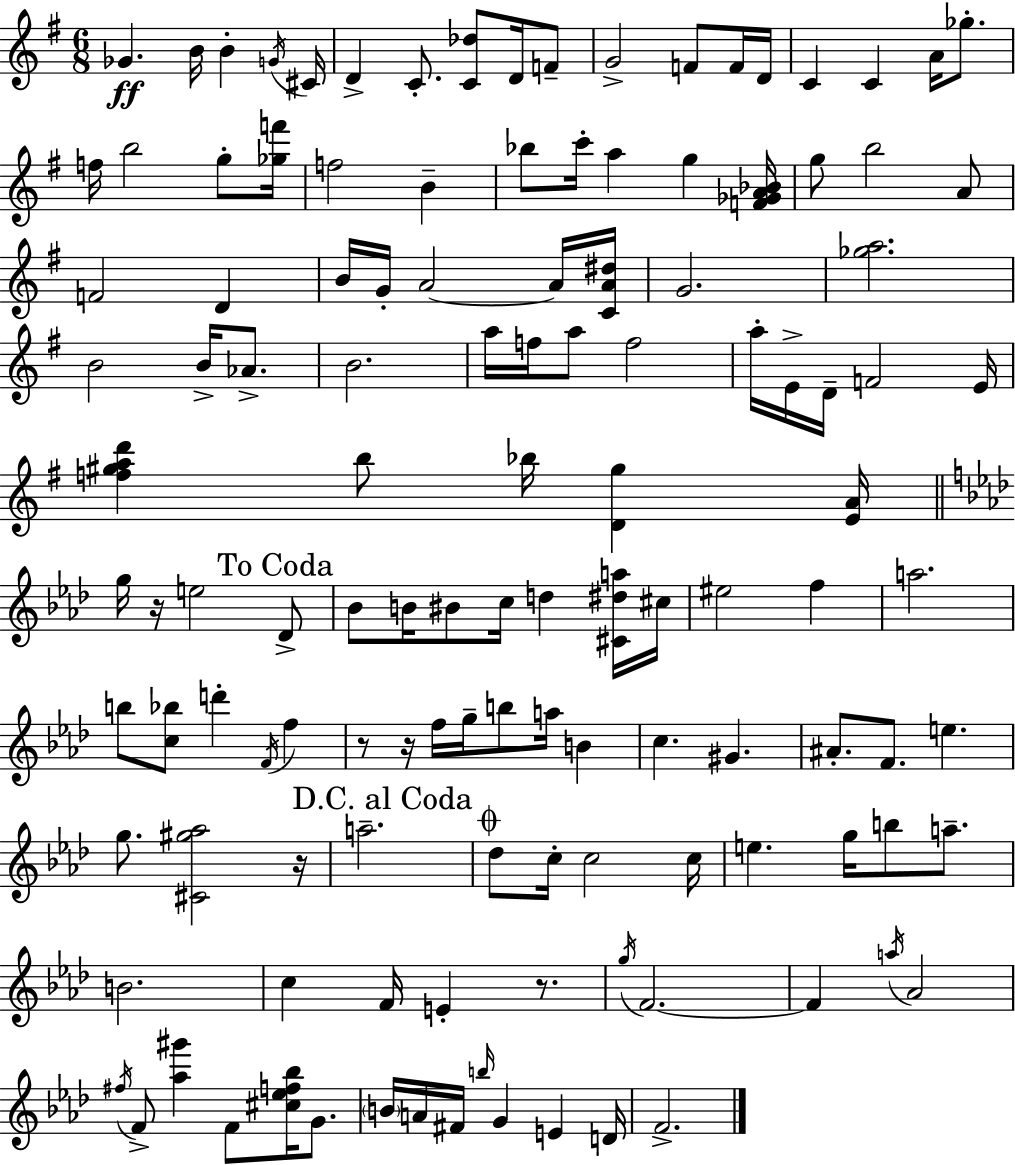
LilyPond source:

{
  \clef treble
  \numericTimeSignature
  \time 6/8
  \key g \major
  ges'4.\ff b'16 b'4-. \acciaccatura { g'16 } cis'16 | d'4-> c'8.-. <c' des''>8 d'16 f'8-- | g'2-> f'8 f'16 d'16 | c'4 c'4 a'16 ges''8.-. | \break f''16 b''2 g''8-. <ges'' f'''>16 | f''2 b'4-- | bes''8 c'''16-. a''4 g''4 <f' ges' a' bes'>16 | g''8 b''2 a'8 | \break f'2 d'4 | b'16 g'16-. a'2~ a'16 <c' a' dis''>16 | g'2. | <ges'' a''>2. | \break b'2 b'16-> aes'8.-> | b'2. | a''16 f''16 a''8 f''2 | a''16-. e'16-> d'16-- f'2 e'16 | \break <f'' gis'' a'' d'''>4 b''8 bes''16 <d' gis''>4 <e' a'>16 | \bar "||" \break \key f \minor g''16 r16 e''2 des'8-> | \once \override Score.RehearsalMark.break-visibility = #begin-of-line-invisible \once \override Score.RehearsalMark.self-alignment-X = #RIGHT \mark "To Coda" bes'8 b'16 bis'8 c''16 d''4 <cis' dis'' a''>16 cis''16 | eis''2 f''4 | a''2. | \break b''8 <c'' bes''>8 d'''4-. \acciaccatura { f'16 } f''4 | r8 r16 f''16 g''16-- b''8 a''16 b'4 | c''4. gis'4. | ais'8.-. f'8. e''4. | \break g''8. <cis' gis'' aes''>2 r16 | a''2.-- | \once \override Score.RehearsalMark.break-visibility = #begin-of-line-invisible \once \override Score.RehearsalMark.self-alignment-X = #RIGHT \mark "D.C. al Coda" <>^\markup { \musicglyph "scripts.coda" } des''8 c''16-. c''2 c''16 | e''4. g''16 b''8 a''8.-- | \break b'2. | c''4 f'16 e'4-. r8. | \acciaccatura { g''16 } f'2.~ | f'4 \acciaccatura { a''16 } aes'2 | \break \acciaccatura { fis''16 } f'8-> <aes'' gis'''>4 f'8 <cis'' ees'' f'' bes''>16 g'8. | \parenthesize b'16 a'16 fis'16 \grace { b''16 } g'4 e'4 d'16 | f'2.-> | \bar "|."
}